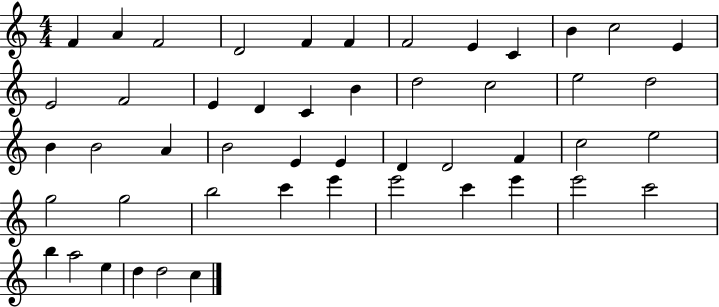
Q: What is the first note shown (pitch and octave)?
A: F4